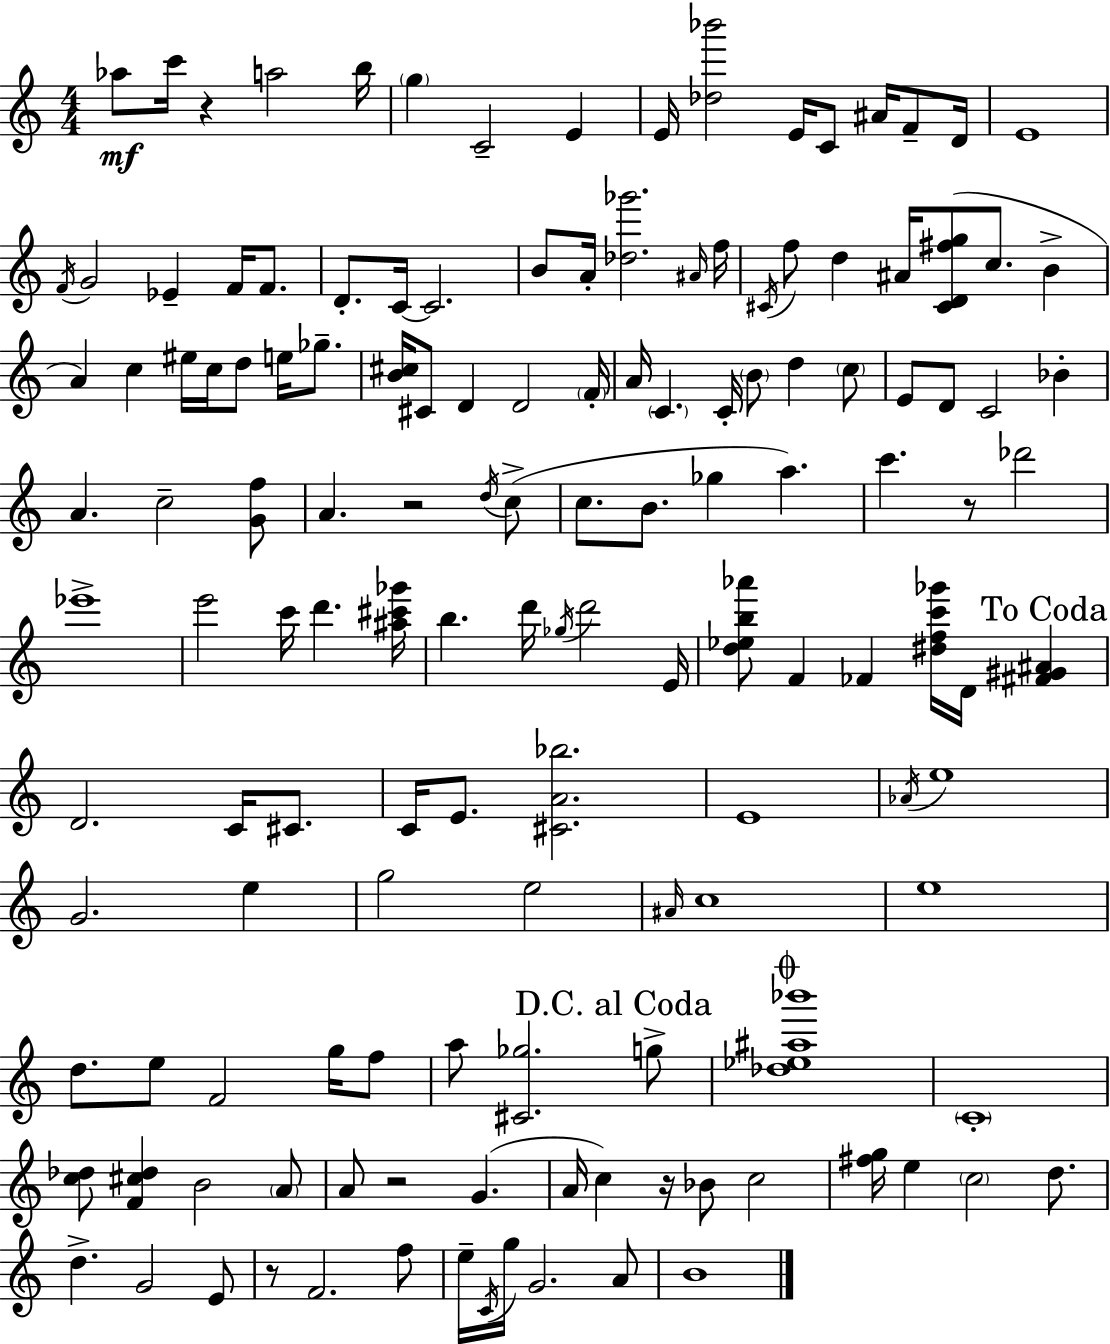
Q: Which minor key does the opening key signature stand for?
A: A minor